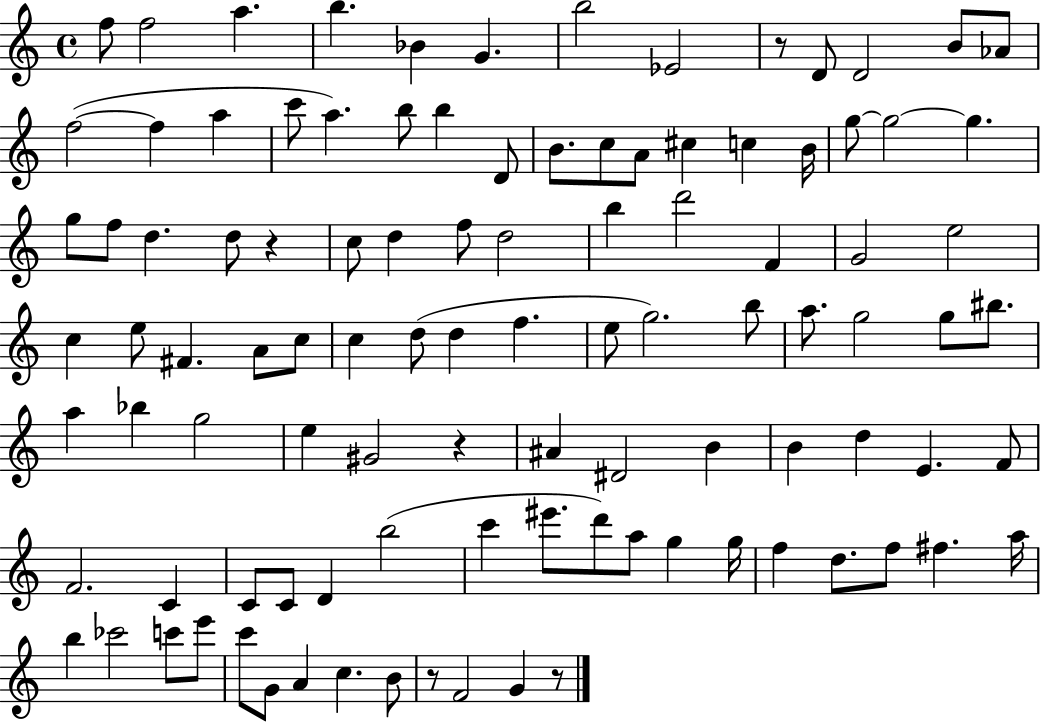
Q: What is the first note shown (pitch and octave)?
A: F5